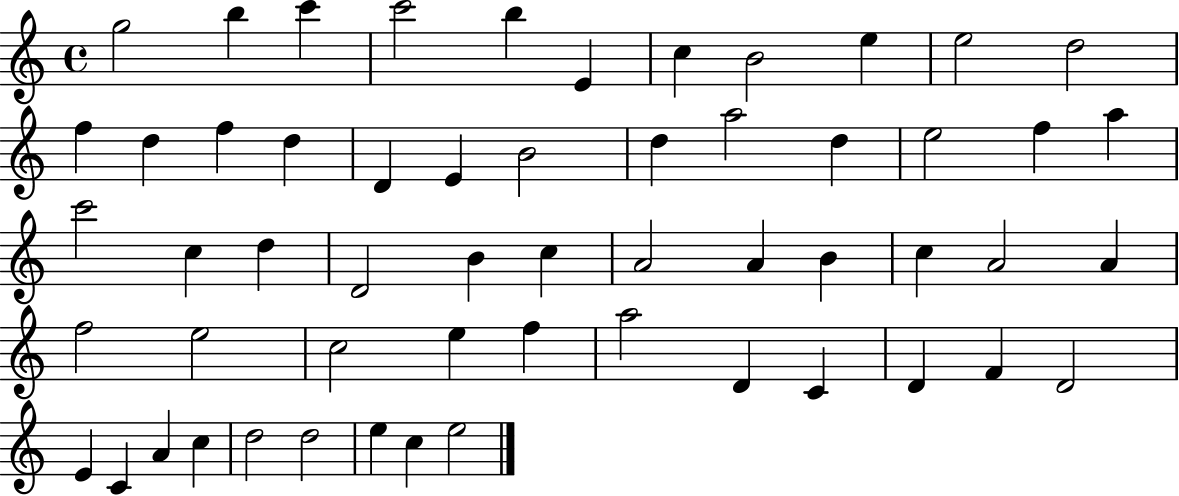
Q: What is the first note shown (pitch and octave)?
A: G5